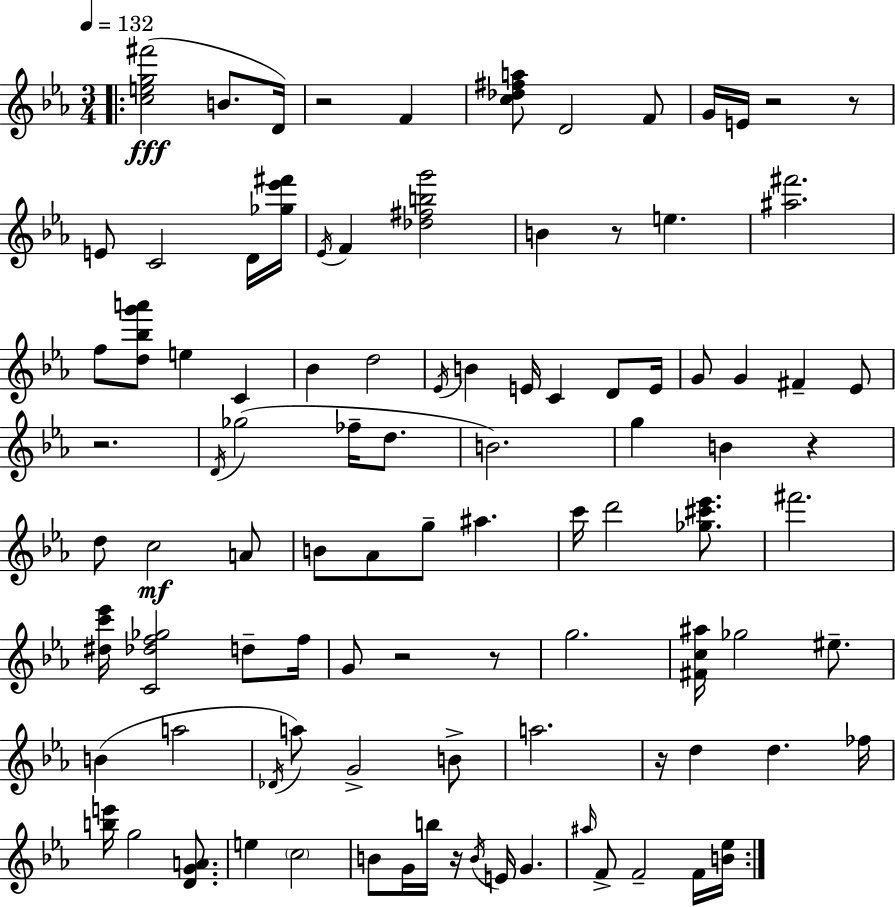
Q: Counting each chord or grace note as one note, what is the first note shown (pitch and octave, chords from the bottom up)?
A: [C5,E5,G5,F#6]